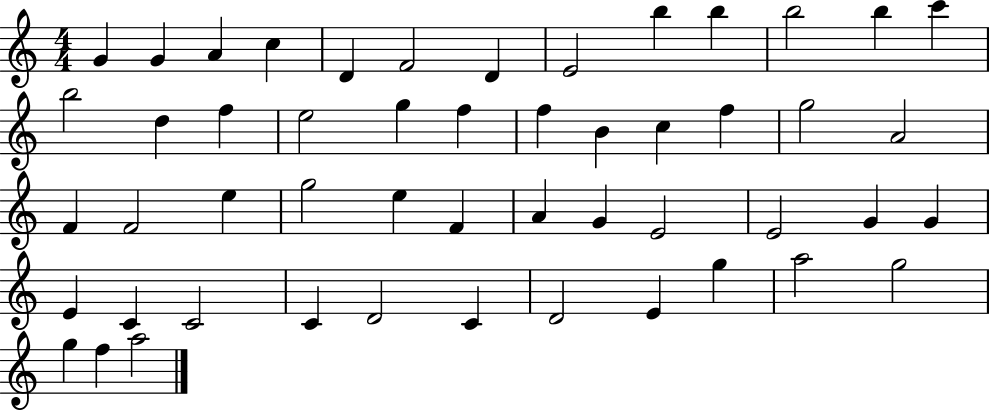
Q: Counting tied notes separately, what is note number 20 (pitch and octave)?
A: F5